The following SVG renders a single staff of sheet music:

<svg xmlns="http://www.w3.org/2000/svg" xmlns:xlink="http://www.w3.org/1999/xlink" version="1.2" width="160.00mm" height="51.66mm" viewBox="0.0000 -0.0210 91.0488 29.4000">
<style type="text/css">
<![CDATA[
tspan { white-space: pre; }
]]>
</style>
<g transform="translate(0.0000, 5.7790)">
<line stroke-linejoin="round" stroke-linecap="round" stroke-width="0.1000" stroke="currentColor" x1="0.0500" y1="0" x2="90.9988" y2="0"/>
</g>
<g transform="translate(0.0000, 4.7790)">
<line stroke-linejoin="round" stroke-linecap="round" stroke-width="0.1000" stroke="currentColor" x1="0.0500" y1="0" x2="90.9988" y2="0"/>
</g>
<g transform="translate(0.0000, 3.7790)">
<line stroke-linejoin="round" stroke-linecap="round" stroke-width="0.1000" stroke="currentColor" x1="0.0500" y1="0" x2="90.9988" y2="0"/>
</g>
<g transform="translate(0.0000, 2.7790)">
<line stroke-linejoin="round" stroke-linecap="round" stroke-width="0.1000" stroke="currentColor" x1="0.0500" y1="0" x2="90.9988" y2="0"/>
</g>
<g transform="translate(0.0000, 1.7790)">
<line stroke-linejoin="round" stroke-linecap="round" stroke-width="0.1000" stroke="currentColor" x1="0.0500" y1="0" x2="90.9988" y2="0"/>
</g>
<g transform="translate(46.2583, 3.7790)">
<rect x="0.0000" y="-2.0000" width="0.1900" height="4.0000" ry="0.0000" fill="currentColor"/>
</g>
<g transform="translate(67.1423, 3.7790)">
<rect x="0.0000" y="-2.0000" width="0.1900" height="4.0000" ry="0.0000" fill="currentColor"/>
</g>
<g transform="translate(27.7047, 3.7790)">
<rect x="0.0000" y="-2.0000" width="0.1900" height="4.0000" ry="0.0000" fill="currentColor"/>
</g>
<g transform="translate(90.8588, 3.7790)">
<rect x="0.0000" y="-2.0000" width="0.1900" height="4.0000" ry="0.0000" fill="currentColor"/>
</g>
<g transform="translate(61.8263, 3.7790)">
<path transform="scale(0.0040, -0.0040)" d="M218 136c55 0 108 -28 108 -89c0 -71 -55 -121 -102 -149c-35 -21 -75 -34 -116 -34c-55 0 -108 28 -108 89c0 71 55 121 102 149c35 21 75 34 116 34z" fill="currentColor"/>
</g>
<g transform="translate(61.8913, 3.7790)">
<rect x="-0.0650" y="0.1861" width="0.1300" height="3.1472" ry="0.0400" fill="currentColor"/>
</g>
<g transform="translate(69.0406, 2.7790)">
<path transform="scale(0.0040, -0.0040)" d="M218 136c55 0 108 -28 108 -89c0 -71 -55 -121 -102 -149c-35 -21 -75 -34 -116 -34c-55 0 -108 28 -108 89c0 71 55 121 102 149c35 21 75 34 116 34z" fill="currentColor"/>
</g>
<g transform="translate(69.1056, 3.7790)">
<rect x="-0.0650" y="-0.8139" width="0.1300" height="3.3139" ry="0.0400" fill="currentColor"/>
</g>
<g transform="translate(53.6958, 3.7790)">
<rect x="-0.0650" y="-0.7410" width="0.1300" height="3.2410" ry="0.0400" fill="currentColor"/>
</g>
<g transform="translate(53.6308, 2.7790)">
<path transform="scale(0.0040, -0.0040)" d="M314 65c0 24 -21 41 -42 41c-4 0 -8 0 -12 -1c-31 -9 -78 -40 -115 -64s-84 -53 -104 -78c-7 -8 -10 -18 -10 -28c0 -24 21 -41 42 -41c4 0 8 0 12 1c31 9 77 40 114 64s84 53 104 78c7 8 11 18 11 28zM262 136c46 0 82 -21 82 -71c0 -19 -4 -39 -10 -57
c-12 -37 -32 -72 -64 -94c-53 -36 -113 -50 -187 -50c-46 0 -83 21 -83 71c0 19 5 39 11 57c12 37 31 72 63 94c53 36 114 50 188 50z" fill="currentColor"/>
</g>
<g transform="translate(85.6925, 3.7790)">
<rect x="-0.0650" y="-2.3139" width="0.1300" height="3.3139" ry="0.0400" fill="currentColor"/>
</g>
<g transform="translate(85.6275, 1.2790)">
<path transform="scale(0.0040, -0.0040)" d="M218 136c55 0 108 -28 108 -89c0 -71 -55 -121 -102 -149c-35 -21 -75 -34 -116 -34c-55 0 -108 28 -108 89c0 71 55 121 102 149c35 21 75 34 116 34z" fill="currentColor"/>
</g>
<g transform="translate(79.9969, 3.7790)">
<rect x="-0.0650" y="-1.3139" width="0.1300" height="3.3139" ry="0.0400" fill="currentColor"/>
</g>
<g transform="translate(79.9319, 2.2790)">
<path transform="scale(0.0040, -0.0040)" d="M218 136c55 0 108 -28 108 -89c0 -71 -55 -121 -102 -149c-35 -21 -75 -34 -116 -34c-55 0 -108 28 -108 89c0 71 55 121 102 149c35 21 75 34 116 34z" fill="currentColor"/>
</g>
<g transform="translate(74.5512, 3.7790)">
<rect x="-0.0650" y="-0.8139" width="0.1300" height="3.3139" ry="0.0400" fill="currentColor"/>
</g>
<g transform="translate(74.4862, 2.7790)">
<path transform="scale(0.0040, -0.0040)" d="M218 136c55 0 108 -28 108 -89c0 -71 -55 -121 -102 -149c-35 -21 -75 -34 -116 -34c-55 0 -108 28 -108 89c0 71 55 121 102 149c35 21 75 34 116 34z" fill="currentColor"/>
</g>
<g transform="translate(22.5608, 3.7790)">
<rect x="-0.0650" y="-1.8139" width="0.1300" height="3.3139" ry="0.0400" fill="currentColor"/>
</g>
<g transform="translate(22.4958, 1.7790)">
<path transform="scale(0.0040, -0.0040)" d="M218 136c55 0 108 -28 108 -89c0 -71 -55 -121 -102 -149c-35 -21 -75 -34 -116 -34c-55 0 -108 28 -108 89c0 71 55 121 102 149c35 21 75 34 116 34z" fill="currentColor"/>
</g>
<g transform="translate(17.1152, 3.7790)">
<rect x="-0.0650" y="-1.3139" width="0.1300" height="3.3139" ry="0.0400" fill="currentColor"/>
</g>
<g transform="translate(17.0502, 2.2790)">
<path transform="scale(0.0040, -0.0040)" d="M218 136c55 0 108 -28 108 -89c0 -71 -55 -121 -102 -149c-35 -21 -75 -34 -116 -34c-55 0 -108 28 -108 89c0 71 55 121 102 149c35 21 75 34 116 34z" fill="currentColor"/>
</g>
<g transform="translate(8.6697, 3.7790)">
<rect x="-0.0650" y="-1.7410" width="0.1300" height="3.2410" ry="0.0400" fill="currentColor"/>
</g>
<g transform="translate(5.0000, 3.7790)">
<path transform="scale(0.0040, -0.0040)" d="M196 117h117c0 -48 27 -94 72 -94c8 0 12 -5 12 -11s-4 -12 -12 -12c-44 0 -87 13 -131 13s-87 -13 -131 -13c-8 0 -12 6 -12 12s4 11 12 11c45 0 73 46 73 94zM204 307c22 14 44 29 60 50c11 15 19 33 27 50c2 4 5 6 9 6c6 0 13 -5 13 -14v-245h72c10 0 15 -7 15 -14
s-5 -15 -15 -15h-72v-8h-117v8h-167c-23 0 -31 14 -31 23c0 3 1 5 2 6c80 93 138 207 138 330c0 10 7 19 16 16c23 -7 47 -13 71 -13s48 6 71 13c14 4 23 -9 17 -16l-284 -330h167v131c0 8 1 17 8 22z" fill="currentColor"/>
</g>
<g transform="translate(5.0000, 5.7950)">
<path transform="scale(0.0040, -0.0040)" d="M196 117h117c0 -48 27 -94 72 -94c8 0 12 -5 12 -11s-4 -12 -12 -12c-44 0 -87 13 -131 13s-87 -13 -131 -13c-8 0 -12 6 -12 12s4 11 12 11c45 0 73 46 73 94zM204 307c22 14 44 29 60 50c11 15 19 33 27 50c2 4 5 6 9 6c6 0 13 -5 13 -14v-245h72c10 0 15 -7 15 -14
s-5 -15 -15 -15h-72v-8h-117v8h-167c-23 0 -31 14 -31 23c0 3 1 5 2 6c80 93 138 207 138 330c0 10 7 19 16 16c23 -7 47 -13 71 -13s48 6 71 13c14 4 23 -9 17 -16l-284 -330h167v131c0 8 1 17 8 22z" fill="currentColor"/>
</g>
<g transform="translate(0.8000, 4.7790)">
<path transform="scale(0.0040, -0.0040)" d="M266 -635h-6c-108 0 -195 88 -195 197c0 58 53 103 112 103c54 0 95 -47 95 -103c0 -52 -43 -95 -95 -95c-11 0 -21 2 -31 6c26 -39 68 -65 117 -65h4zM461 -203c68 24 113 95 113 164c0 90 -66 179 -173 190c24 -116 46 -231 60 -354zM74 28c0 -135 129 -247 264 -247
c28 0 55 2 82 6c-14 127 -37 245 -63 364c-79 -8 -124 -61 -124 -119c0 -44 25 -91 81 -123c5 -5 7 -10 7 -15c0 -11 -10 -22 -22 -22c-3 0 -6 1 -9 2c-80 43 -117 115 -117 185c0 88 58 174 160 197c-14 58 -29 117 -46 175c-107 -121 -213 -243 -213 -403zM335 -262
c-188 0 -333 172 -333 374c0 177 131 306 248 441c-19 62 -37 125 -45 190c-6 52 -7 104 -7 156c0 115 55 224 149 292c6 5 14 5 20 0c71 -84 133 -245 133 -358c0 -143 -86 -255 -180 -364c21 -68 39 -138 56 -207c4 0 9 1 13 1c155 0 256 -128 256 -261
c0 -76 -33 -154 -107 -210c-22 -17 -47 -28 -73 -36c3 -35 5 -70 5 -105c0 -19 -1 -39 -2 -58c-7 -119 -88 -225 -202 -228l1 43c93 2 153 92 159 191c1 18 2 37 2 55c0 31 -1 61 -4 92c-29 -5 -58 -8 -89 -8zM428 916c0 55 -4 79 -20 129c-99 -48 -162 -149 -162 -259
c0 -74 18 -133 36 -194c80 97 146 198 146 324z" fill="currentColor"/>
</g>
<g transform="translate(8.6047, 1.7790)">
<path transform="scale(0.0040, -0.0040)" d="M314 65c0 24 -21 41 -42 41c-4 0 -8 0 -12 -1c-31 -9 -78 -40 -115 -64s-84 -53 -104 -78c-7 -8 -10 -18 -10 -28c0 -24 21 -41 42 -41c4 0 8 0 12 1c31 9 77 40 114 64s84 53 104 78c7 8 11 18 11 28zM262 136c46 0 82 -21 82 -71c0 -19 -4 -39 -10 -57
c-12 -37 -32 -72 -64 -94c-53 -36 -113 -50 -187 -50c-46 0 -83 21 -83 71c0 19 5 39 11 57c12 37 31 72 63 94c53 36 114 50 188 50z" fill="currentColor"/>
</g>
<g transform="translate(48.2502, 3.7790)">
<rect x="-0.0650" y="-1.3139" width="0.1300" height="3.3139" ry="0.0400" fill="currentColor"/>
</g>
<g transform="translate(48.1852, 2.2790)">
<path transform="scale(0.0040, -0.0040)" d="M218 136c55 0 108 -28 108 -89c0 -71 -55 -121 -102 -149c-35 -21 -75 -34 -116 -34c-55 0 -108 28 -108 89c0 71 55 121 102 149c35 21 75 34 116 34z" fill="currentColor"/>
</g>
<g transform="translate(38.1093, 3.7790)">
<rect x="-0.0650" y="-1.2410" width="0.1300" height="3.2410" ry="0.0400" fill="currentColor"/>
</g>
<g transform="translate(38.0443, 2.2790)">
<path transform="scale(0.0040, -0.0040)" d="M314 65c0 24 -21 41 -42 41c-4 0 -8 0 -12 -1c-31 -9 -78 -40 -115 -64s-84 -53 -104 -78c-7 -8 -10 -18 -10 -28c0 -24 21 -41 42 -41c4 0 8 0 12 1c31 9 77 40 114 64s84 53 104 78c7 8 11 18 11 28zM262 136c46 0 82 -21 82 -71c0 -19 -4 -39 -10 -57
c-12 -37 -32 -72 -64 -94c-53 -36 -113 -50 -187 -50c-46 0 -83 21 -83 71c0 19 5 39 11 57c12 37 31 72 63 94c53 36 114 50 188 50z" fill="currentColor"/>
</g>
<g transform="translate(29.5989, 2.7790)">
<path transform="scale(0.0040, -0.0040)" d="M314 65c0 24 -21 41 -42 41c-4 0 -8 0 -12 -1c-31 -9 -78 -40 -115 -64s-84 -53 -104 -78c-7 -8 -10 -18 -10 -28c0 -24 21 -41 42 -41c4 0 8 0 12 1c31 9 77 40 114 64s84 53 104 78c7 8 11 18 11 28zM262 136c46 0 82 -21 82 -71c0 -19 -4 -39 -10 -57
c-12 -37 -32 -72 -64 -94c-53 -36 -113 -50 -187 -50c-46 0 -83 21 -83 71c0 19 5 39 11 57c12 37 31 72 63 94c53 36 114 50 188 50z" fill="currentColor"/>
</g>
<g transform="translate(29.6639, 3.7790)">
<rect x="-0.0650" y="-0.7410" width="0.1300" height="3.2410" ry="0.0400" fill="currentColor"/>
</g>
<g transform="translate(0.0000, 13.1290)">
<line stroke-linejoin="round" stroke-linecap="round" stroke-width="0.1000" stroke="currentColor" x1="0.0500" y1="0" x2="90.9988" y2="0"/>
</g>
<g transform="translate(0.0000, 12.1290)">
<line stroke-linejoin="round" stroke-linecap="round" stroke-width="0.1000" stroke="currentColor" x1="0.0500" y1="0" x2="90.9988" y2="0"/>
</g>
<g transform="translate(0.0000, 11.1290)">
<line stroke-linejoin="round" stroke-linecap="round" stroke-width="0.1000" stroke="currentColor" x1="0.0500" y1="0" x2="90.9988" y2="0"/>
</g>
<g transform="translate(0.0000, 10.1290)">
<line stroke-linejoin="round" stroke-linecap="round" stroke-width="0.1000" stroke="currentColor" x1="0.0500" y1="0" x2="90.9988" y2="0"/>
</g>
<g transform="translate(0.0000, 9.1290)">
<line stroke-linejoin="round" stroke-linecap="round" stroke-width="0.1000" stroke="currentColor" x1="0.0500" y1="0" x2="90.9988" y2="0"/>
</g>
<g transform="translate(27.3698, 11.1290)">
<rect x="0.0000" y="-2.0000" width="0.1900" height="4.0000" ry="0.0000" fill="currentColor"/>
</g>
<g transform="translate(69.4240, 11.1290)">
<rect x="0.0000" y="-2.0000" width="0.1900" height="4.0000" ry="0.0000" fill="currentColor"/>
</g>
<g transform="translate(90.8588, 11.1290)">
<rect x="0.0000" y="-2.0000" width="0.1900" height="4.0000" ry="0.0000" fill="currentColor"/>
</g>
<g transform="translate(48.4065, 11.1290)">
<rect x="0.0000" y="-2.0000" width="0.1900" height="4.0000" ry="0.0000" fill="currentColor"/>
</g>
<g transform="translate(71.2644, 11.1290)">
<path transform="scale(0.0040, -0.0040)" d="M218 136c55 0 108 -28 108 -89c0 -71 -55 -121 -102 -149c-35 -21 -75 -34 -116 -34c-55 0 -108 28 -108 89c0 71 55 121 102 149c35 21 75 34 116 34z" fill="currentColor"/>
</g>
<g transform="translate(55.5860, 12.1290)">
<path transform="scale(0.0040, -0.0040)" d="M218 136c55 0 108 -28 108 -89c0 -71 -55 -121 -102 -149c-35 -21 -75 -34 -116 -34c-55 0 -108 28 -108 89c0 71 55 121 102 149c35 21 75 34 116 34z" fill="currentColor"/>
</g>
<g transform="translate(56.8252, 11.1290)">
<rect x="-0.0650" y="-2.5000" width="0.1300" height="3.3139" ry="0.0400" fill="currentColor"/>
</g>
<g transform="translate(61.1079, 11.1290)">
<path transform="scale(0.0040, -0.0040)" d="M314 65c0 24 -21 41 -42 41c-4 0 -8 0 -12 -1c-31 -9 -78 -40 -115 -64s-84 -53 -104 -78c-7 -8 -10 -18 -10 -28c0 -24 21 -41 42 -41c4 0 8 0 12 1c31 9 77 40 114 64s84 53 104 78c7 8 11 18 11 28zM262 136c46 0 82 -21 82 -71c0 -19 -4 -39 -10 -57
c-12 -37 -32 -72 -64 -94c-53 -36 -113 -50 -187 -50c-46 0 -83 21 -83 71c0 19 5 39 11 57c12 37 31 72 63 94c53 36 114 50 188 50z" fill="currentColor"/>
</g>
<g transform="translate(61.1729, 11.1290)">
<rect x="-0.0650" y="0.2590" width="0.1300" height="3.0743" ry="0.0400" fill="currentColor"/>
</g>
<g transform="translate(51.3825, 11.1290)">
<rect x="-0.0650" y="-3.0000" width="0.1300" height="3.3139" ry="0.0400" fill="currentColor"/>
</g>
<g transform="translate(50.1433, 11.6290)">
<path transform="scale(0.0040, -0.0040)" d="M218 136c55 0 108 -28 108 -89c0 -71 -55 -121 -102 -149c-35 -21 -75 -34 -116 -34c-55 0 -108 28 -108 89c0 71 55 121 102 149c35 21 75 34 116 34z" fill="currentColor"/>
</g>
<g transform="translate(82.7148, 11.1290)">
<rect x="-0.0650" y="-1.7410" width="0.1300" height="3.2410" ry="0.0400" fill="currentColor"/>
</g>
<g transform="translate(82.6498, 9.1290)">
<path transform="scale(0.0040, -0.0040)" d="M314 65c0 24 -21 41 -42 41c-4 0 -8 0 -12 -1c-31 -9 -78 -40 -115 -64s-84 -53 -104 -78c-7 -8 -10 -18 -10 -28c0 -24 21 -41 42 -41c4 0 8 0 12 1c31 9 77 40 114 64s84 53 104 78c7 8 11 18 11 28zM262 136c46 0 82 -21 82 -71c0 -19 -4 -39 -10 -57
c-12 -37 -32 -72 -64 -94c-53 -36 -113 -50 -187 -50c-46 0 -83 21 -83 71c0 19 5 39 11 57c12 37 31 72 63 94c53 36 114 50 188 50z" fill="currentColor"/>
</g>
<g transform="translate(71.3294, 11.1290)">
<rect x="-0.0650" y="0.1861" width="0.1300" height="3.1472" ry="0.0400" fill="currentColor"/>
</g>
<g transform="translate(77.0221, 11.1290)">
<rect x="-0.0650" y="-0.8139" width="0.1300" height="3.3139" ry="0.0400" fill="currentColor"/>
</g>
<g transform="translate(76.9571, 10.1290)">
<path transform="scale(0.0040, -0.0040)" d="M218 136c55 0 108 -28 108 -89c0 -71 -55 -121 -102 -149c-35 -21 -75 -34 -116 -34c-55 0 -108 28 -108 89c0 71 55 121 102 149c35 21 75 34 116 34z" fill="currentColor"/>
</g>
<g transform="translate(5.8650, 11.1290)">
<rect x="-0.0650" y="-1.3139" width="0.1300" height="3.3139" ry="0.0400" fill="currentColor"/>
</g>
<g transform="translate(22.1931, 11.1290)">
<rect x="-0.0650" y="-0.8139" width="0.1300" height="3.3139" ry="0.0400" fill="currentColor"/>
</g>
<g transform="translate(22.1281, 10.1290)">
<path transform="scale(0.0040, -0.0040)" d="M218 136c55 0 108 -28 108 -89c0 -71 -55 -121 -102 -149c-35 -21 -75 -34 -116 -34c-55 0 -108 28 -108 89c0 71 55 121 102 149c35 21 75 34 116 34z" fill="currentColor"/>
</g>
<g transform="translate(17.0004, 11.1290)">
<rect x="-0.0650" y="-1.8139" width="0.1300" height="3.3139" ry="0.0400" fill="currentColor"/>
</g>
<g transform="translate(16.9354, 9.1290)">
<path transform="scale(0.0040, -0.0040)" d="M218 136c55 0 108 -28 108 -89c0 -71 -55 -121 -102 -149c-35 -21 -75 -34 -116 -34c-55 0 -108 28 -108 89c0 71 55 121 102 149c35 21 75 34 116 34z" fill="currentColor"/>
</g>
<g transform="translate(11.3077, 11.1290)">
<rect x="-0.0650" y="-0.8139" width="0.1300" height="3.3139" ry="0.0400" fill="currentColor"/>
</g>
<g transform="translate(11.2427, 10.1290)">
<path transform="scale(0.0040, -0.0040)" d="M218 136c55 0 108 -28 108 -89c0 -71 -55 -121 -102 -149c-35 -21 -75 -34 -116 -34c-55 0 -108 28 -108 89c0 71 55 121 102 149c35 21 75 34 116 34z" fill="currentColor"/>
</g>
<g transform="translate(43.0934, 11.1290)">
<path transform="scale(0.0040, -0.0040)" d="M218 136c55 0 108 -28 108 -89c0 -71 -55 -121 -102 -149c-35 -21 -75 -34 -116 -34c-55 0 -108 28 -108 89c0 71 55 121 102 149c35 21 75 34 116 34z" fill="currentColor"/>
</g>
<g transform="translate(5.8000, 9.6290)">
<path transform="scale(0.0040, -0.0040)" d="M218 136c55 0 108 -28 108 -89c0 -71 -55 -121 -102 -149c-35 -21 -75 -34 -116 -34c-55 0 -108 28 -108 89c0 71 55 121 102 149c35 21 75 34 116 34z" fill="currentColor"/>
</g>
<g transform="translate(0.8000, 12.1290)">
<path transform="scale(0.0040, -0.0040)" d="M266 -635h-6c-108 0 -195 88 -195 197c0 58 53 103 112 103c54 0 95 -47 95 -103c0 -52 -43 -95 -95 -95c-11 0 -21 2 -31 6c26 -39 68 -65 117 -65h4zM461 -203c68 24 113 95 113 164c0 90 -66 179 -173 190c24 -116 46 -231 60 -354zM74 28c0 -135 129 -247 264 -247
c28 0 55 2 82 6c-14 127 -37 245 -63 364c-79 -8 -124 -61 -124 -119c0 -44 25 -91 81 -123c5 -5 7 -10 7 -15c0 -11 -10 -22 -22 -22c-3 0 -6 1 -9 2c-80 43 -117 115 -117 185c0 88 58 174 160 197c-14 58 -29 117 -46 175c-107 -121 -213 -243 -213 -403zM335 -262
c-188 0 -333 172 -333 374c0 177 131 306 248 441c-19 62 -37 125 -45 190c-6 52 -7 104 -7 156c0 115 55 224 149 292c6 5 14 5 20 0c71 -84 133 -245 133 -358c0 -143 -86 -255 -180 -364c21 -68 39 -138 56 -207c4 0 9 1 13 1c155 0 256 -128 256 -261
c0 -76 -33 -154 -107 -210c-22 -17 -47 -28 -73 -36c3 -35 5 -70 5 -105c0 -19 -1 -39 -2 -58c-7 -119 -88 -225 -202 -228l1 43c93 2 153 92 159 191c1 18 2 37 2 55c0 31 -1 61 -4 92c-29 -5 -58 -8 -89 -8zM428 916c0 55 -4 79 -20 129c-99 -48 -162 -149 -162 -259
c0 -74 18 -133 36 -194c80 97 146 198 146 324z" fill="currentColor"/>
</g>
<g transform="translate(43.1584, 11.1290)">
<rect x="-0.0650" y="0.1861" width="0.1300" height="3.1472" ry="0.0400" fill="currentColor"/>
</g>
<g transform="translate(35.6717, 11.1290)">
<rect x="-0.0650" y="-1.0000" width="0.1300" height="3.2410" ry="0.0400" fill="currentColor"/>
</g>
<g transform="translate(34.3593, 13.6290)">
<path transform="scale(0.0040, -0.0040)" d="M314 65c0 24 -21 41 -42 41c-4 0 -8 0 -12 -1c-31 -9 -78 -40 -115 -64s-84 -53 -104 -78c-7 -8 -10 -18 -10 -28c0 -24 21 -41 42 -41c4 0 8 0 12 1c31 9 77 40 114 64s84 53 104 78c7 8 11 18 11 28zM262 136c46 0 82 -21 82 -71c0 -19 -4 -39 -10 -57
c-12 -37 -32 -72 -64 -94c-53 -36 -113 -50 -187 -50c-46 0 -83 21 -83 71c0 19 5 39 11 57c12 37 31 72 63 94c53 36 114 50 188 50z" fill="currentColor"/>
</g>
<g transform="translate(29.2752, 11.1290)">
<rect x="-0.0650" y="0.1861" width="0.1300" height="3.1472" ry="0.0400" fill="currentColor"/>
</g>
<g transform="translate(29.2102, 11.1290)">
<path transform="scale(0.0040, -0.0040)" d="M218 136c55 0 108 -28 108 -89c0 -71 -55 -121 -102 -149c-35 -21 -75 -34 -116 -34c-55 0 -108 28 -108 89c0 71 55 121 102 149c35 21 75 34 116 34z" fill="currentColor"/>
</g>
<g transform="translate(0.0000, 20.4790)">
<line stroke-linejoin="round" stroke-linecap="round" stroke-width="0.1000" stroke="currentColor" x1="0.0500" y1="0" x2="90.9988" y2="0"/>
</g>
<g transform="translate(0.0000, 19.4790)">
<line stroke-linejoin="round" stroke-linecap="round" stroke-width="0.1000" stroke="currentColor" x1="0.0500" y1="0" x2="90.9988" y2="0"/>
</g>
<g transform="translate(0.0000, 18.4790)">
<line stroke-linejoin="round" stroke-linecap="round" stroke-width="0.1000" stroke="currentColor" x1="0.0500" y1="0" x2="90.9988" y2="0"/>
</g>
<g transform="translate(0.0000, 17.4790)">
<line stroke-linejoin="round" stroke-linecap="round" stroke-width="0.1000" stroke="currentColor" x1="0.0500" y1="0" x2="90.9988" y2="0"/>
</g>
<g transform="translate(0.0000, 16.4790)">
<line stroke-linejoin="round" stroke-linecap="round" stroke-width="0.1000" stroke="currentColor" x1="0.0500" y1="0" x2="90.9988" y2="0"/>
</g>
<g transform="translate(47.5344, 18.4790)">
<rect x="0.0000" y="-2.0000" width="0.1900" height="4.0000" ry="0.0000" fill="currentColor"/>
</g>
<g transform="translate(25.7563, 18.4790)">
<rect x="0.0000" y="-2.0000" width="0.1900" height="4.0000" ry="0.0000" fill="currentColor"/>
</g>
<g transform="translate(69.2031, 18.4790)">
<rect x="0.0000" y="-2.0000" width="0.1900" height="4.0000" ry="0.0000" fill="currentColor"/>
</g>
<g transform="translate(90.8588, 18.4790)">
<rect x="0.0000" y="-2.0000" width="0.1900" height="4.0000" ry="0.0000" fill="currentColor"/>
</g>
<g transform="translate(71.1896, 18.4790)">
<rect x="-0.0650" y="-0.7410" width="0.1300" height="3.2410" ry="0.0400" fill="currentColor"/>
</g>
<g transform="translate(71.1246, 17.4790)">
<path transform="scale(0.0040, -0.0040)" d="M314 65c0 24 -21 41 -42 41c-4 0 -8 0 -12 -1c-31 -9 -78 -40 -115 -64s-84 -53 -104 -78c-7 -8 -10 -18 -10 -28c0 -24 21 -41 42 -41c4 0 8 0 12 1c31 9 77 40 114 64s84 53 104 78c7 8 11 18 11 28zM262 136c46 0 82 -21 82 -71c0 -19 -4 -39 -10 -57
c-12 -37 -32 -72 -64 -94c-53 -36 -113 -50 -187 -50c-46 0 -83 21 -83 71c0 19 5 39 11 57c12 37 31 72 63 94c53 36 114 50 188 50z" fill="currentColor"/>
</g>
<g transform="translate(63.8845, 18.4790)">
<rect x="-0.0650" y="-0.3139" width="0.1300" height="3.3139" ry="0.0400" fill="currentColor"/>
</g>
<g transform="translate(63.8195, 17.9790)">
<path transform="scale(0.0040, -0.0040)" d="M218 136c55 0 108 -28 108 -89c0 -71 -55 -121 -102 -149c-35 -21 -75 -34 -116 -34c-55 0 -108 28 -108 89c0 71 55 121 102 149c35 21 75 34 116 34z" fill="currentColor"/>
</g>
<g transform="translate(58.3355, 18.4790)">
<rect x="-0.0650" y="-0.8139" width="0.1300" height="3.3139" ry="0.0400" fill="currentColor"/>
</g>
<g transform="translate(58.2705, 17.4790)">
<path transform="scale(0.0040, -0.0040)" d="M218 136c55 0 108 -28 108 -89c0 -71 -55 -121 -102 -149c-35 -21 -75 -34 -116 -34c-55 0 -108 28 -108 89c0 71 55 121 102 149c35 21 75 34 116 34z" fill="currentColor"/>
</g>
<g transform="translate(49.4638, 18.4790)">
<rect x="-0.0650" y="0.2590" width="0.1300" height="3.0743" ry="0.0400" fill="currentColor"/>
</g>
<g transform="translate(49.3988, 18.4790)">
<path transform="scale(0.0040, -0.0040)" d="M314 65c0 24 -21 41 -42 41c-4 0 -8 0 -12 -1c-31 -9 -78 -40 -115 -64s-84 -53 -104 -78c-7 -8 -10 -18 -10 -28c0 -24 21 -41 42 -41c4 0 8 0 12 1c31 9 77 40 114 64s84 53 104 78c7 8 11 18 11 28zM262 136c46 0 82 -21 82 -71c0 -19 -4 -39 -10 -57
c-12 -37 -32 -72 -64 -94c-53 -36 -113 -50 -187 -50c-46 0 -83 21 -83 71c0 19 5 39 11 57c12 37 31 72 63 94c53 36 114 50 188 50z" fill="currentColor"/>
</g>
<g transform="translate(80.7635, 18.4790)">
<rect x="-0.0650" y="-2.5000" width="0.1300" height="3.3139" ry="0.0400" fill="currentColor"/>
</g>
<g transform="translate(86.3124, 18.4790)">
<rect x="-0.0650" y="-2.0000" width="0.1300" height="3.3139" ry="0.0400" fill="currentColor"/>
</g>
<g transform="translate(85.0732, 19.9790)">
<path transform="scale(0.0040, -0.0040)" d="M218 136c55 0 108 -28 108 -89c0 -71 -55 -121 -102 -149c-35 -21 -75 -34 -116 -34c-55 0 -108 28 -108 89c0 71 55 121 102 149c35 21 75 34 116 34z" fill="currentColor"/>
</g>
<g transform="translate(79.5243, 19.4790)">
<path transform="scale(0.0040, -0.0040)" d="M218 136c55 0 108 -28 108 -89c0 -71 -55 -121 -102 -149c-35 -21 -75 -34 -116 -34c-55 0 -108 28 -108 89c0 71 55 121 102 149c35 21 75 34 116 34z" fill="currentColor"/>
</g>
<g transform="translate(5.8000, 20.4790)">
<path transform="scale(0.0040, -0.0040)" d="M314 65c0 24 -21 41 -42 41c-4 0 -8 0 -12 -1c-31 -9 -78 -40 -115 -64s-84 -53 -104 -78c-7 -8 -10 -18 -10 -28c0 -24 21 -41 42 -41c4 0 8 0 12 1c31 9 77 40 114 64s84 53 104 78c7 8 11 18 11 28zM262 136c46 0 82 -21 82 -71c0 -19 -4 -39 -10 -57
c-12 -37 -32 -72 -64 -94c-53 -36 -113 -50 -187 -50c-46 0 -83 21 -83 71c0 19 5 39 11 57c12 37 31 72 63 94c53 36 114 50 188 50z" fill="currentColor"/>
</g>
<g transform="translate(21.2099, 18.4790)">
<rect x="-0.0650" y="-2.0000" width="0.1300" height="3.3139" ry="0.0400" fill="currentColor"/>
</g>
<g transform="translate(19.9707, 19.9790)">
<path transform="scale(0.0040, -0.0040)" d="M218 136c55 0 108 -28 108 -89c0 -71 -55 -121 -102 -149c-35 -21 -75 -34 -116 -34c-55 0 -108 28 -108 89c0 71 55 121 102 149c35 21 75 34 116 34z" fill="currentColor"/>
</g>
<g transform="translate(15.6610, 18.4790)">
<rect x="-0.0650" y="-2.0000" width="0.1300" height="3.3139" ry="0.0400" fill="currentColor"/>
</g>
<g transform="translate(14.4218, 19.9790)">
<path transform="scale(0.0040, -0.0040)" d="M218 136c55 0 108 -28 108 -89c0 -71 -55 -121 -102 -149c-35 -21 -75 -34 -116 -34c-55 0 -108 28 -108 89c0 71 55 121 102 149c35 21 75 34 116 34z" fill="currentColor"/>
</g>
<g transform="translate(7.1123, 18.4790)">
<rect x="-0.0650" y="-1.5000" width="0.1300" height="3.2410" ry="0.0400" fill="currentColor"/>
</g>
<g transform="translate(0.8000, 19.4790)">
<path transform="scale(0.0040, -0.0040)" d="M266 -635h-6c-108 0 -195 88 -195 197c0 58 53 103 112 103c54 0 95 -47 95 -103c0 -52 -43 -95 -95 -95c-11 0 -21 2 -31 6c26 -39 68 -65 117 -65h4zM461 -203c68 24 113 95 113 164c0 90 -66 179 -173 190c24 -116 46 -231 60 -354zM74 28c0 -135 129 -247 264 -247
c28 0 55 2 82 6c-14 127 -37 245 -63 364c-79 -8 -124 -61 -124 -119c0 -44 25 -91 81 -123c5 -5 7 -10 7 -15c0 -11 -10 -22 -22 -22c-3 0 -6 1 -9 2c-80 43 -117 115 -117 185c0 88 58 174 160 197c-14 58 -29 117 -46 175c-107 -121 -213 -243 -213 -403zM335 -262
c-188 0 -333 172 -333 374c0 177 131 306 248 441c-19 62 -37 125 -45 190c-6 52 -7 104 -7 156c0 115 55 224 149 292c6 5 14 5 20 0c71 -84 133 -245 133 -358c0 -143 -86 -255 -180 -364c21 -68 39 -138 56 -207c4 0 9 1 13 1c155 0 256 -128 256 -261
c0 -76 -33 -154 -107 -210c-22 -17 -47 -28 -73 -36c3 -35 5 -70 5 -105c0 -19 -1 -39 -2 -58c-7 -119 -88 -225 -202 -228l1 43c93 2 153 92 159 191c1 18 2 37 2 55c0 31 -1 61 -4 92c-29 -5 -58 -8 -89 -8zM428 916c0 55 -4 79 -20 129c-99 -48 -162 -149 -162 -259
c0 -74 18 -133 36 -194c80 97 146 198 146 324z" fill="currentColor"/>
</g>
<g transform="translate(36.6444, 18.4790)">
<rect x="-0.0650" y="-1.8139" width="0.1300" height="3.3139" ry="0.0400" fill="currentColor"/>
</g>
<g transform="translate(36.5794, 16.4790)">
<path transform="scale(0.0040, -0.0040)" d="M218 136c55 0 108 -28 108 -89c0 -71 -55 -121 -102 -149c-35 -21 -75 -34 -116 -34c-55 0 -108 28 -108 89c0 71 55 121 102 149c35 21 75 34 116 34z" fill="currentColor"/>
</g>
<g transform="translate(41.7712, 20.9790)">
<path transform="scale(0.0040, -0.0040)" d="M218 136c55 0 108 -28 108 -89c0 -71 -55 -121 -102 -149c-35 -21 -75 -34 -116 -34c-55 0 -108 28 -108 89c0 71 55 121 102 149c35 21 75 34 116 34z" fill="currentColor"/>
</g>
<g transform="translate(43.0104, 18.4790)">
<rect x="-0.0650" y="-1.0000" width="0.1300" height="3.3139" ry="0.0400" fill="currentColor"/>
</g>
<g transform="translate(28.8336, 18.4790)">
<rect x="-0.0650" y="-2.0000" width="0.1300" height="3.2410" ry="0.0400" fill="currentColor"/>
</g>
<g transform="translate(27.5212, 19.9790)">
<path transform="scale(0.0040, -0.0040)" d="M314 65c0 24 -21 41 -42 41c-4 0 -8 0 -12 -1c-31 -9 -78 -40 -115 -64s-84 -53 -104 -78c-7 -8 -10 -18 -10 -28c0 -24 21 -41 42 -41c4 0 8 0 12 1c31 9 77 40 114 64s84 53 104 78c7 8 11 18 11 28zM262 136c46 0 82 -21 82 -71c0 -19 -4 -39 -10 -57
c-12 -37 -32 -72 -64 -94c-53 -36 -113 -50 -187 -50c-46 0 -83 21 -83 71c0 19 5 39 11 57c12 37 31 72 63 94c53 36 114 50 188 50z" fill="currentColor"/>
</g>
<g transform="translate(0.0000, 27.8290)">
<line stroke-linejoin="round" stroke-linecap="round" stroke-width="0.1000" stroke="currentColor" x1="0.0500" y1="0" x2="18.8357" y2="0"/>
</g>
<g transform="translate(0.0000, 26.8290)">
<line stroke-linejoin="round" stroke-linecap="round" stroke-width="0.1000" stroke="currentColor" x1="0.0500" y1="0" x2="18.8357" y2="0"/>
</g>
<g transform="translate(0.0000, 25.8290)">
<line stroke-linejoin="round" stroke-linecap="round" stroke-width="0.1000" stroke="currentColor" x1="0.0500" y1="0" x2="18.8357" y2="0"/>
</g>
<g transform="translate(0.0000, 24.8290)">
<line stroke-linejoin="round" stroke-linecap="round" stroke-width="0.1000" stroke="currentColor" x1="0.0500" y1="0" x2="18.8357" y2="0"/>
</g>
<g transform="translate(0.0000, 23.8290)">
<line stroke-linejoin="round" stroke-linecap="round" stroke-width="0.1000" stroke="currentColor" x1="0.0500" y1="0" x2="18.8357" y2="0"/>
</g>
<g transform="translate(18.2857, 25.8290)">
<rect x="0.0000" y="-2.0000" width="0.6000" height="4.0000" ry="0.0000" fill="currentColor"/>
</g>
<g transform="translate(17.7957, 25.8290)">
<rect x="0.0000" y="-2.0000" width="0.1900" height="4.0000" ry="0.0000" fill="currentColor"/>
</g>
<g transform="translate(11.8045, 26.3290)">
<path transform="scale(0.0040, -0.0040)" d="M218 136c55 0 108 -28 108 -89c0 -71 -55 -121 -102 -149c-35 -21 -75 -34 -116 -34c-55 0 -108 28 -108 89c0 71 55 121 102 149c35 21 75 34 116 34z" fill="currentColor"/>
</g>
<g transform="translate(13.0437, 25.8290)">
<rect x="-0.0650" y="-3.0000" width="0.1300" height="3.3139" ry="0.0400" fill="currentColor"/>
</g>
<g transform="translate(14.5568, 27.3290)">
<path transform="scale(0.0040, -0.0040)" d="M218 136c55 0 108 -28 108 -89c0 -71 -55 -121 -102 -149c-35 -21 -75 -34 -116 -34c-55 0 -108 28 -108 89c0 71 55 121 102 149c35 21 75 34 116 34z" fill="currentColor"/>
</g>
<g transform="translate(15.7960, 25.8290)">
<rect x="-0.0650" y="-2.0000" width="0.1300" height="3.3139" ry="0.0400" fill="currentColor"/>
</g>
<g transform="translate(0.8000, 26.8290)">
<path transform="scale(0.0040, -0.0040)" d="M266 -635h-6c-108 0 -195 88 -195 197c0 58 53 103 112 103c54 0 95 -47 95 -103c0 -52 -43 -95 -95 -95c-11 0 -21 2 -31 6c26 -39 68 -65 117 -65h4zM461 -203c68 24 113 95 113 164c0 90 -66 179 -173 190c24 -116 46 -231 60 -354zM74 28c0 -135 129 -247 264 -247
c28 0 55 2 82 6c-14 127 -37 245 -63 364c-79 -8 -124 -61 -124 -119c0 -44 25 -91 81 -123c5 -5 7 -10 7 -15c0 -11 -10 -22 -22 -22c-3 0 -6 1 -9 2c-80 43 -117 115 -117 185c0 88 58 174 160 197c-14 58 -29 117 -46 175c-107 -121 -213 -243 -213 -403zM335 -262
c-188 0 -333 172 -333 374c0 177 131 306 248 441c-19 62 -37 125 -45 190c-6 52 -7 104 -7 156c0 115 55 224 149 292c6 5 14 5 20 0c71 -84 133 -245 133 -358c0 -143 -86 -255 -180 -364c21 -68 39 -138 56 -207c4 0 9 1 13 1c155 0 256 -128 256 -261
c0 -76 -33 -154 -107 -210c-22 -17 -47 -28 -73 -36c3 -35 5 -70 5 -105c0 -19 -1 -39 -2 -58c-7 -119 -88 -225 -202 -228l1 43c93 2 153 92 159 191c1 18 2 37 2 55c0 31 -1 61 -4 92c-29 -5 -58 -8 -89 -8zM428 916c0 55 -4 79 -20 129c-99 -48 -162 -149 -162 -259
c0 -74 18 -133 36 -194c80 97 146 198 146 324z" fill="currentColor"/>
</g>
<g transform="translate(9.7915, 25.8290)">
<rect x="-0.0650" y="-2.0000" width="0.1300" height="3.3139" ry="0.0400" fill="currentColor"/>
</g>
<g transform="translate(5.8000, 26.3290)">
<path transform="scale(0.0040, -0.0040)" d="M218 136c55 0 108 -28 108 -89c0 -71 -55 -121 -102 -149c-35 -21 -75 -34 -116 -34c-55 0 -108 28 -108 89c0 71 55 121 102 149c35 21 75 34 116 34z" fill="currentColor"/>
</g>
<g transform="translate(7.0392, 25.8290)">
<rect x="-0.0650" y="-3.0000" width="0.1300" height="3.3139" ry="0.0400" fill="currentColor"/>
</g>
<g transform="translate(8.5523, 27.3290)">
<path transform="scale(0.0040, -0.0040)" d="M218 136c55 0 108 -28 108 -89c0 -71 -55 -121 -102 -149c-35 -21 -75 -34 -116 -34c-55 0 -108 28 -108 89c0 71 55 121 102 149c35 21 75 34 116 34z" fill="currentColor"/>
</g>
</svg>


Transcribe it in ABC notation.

X:1
T:
M:4/4
L:1/8
K:C
f4 e2 f2 | d4 e4 | e2 d4 B2 | d2 d2 e2 g2 |
e2 d2 f2 d2 | B2 D4 B2 | A2 G2 B4 | B2 d2 f4 |
E4 F2 F2 | F4 f2 D2 | B4 d2 c2 | d4 G2 F2 |
A2 F2 A2 F2 |]